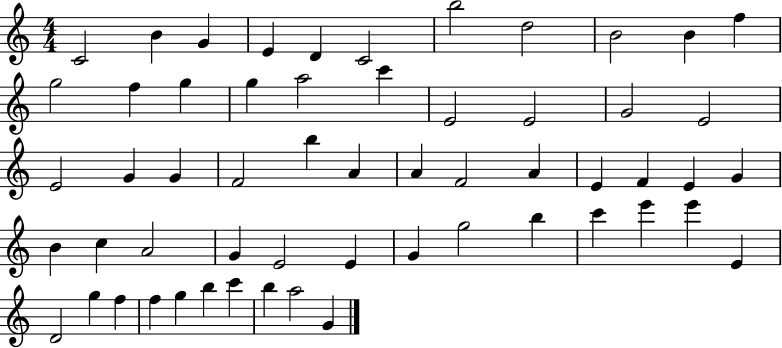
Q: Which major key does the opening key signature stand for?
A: C major